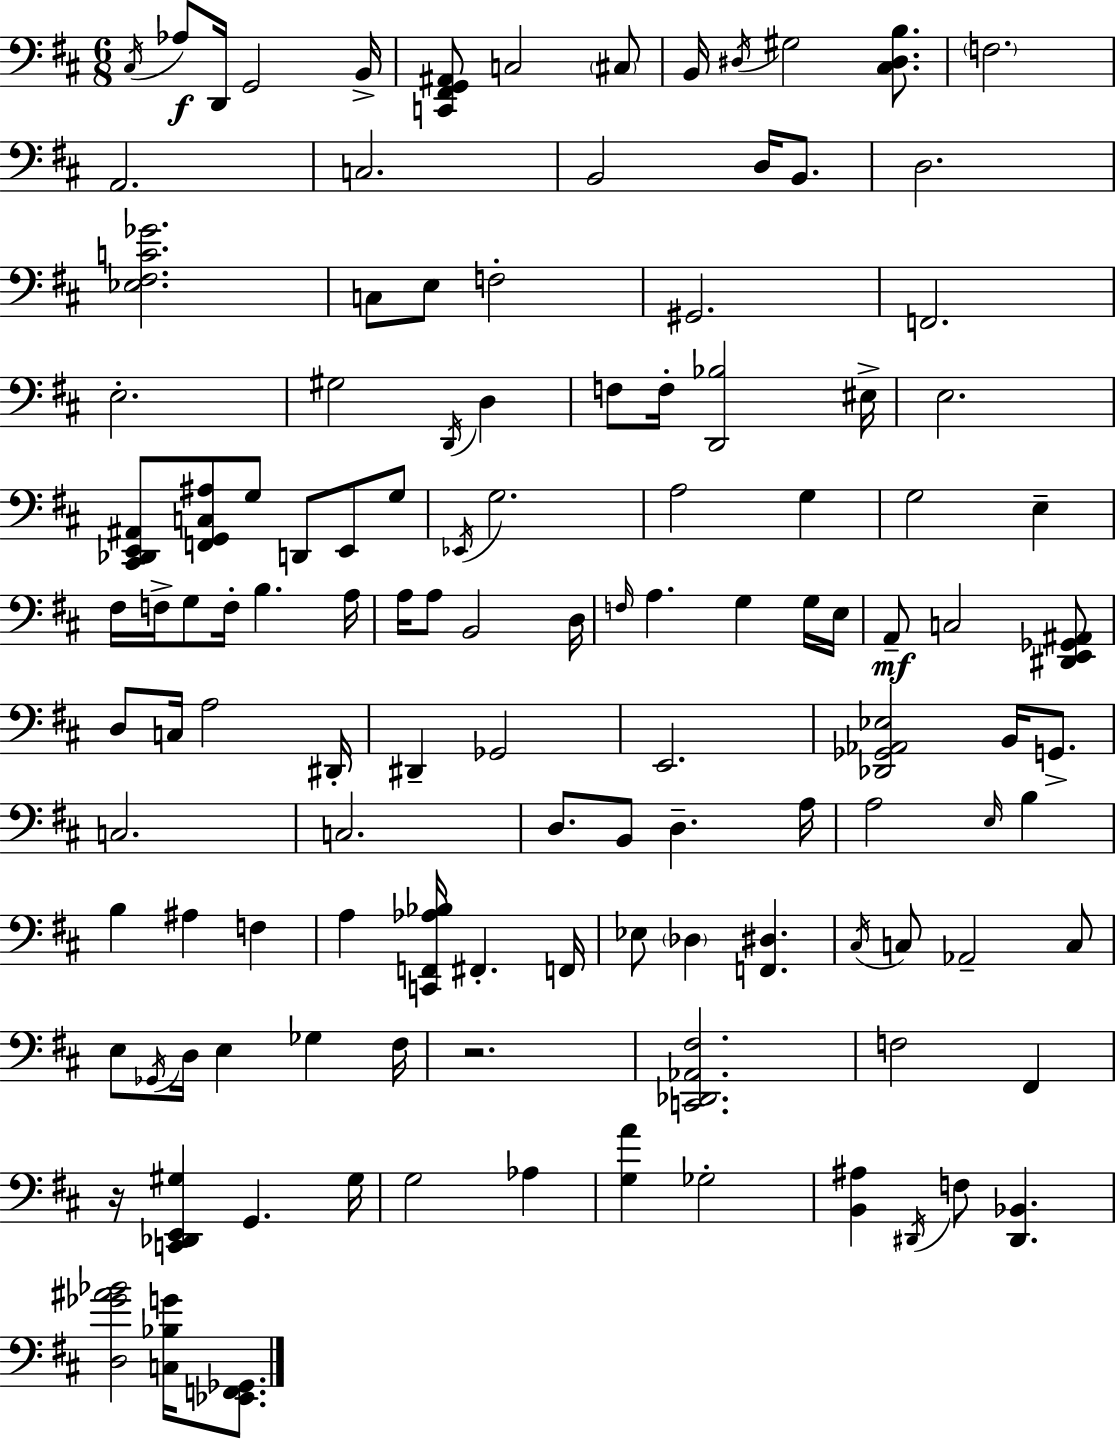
X:1
T:
M:6/8
L:1/8
K:D clef=bass
{/C,/2} !f!_A, D,,/2 G,,4 !accent!B,,/2 | [=C,,F,,G,,^A,,] =C,4 ^C, | B,,/2 {/^D,/2} ^G,4 [C,^D,B,]3/2 | =F,6 |
A,,6 | =C,6 | B,,4 D,/2 B,,3/2 | D,6 |
[_E,F,=C_G]6 | =C, E, .=F,4 | ^G,,6 | =F,,6 |
.E,6 | ^G,4 {/D,,/2} D,2 | =F, .=F,/2 [D,,_B,]4 !accent!^E,/2 | E,6 |
[C,,_D,,E,,^A,,] [=F,,G,,=C,^A,] G, =D,, E,, G, | {/_E,,/2} G,6 | A,4 G,2 | G,4 !tenuto!E,2 |
F,/2 !accent!=F,/2 G, .=F,/2 B,3 A,/2 | A,/2 A, B,,4 D,/2 | {=F,/2} A,3 G,2 G,/2 E,/2 | !mf!!tenuto!A,, =C,4 [^D,,E,,_G,,^A,,] |
D, =C,/2 A,4 .^D,,/2 | !tenuto!^D,,2 _G,,4 | E,,6 | [_D,,_G,,_A,,_E,]4 B,,/2 !accent!=G,,3/2 |
=C,6 | =C,6 | D,3/2 B,, !tenuto!D,3 A,/2 | A,4 {E,/2} B,2 |
B,2 ^A,2 =F,2 | A,2 [=C,,=F,,_A,_B,]/2 .^F,,3 =F,,/2 | _E, _D,2 [=F,,^D,]3 | {/C,/2} =C, !tenuto!_A,,4 =C, |
E, {/_G,,/2} D,/2 E,2 _G,2 F,/2 | z6 | [=C,,_D,,_A,,F,]6 | =F,4 ^F,,2 |
z/2 [=C,,_D,,E,,^G,]2 =G,,3 ^G,/2 | G,4 _A,2 | [G,A]2 ._G,4 | [B,,^A,]2 {/^D,,/2} =F, [^D,,_B,,]3 |
[D,_G^A_B]4 [=C,_B,=G]/2 [_E,,=F,,_G,,]3/2 |]